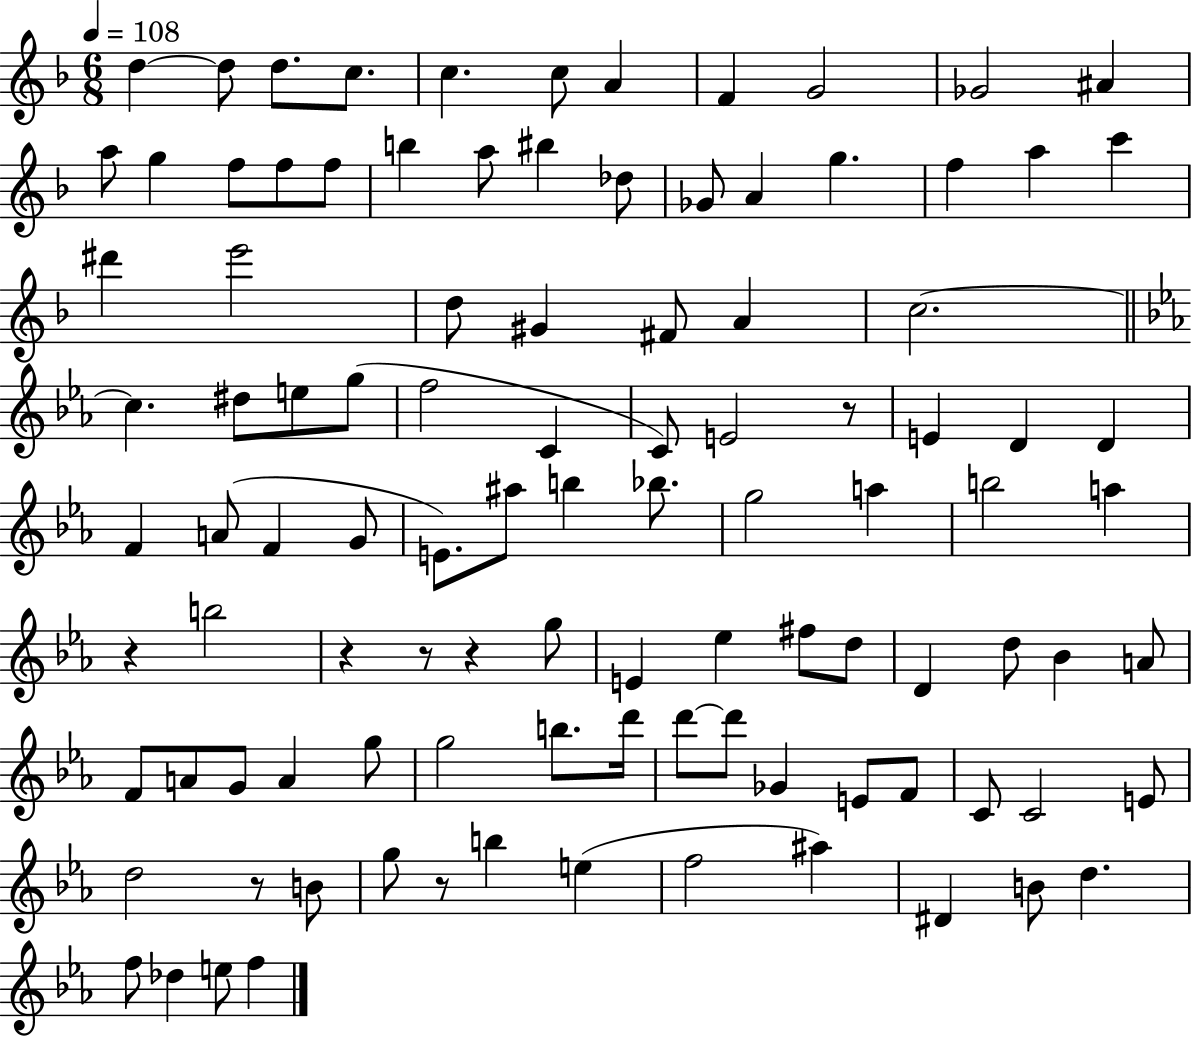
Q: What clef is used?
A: treble